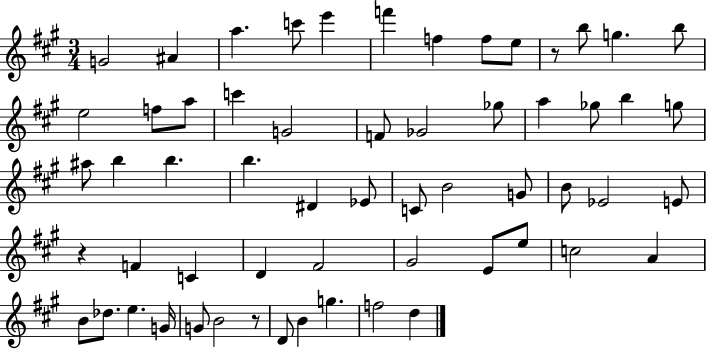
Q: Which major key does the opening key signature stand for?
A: A major